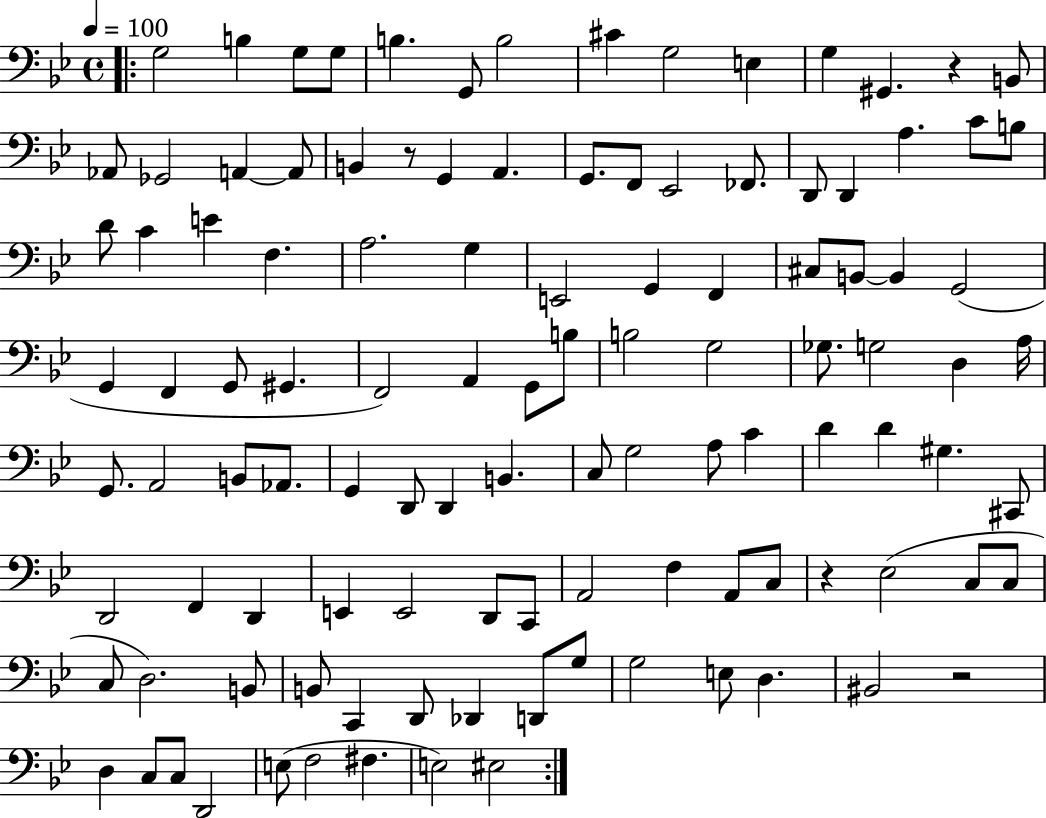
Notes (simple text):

G3/h B3/q G3/e G3/e B3/q. G2/e B3/h C#4/q G3/h E3/q G3/q G#2/q. R/q B2/e Ab2/e Gb2/h A2/q A2/e B2/q R/e G2/q A2/q. G2/e. F2/e Eb2/h Fb2/e. D2/e D2/q A3/q. C4/e B3/e D4/e C4/q E4/q F3/q. A3/h. G3/q E2/h G2/q F2/q C#3/e B2/e B2/q G2/h G2/q F2/q G2/e G#2/q. F2/h A2/q G2/e B3/e B3/h G3/h Gb3/e. G3/h D3/q A3/s G2/e. A2/h B2/e Ab2/e. G2/q D2/e D2/q B2/q. C3/e G3/h A3/e C4/q D4/q D4/q G#3/q. C#2/e D2/h F2/q D2/q E2/q E2/h D2/e C2/e A2/h F3/q A2/e C3/e R/q Eb3/h C3/e C3/e C3/e D3/h. B2/e B2/e C2/q D2/e Db2/q D2/e G3/e G3/h E3/e D3/q. B#2/h R/h D3/q C3/e C3/e D2/h E3/e F3/h F#3/q. E3/h E#3/h